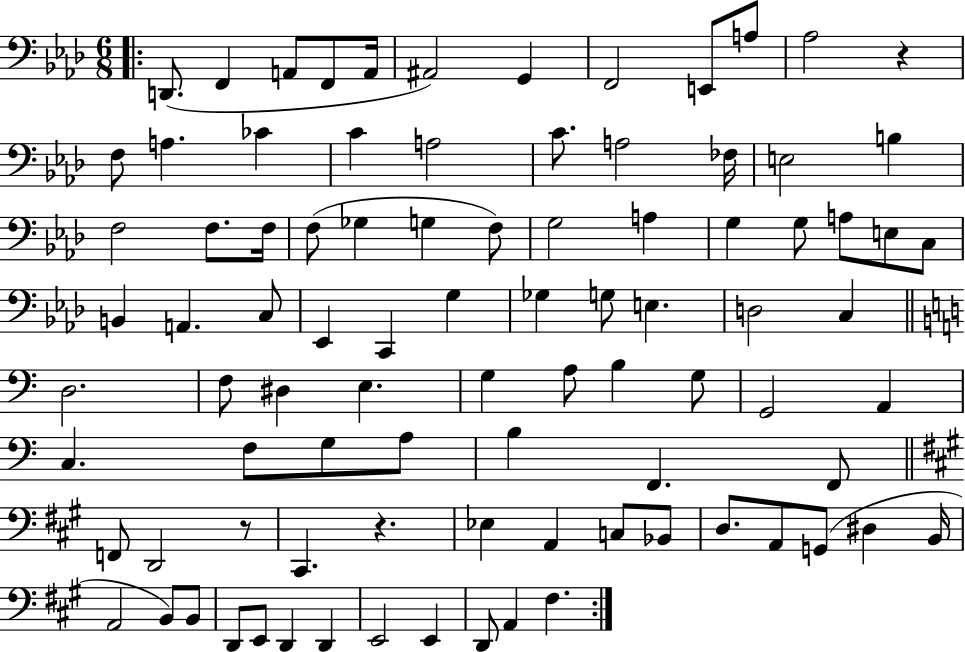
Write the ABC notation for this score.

X:1
T:
M:6/8
L:1/8
K:Ab clef=bass
|: (=D,,3/2 F,,2 =A,, F,, =A,,/2 | ^A,,4) G,,2 | F,,4 =E,, =A, | A,4 z2 |
F, =A,3 _C2 | C2 =A,4 | C3/2 =A,4 _F,/2 | =E,4 =B,2 |
F,4 F,3/2 F,/2 | (F, _G,2 =G,2 F,) | G,4 =A,2 | G,2 G, =A, =E, C, |
=B,,2 =A,,3 C, | E,,2 C,,2 G,2 | _G,2 =G, =E,3 | =D,4 C,2 ||
K:C clef=bass
D,6 | F, ^D,2 E,3 | G,2 A, B,2 G, | G,,4 A,,2 |
C,3 F, G, A, | B,2 F,,3 F,, ||
K:A clef=bass
=F,, D,,4 z | C,,3 z3 | _E,2 A,,2 =C, _B,, | D,3/2 A,, (=G,, ^D,2 B,,/2 |
A,,4 B,,) B,, | D,, E,, D,,2 D,,2 | E,,4 E,,2 | D,, A,,2 F,3 :|